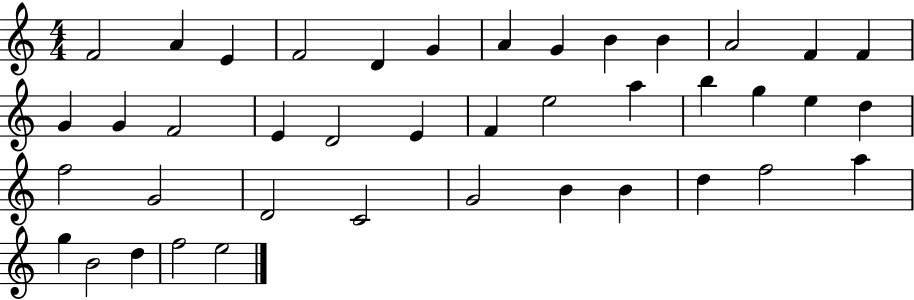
X:1
T:
M:4/4
L:1/8
K:C
F4 A2 E2 | F4 D2 G2 | A2 G2 B2 B2 | A4 F2 F2 |
G2 G2 F4 | E2 D4 E2 | F2 e4 a2 | b2 g2 e2 d2 |
f4 G4 | D4 C4 | G4 B2 B2 | d2 f4 a2 |
g2 B4 d2 | f4 e4 |]